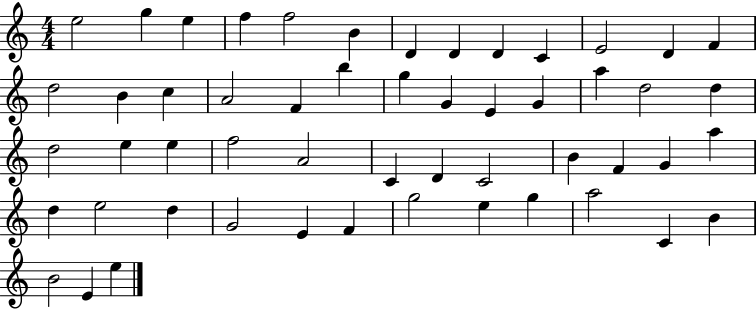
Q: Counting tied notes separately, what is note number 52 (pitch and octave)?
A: E4